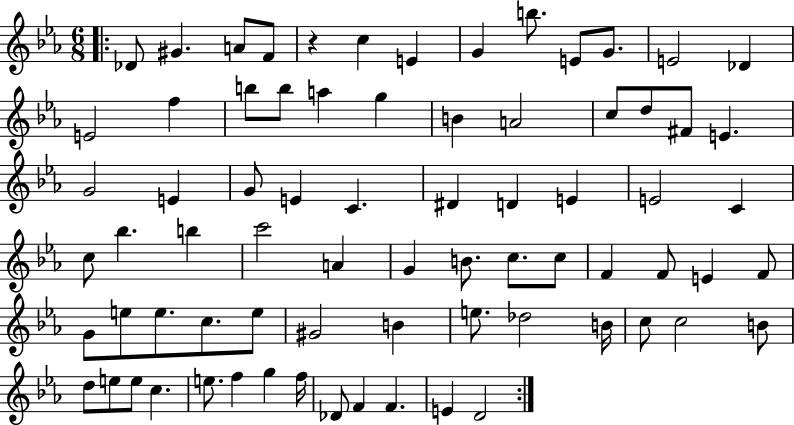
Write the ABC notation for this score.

X:1
T:
M:6/8
L:1/8
K:Eb
|: _D ^G3 =A F | z2 c2 =E2 | G2 =b3/2 =E G3/2 | =E4 _D2 |
=E4 f2 | =b =b =a2 g2 | =B2 =A4 | c d ^F =E3 |
G4 =E2 | G =E2 C3 | ^D2 =D2 =E2 | =E4 C2 |
c b3 =b2 | c'4 =A2 | G2 =B3/2 c3/2 c | F2 F =E2 F |
G =e =e3/2 c3/2 =e | ^G4 =B2 | =e3/2 _d4 =B/2 | c c4 =B |
d =e =e c3 | =e3/2 f2 g2 f/2 | _D F2 F3 | =E2 D4 :|